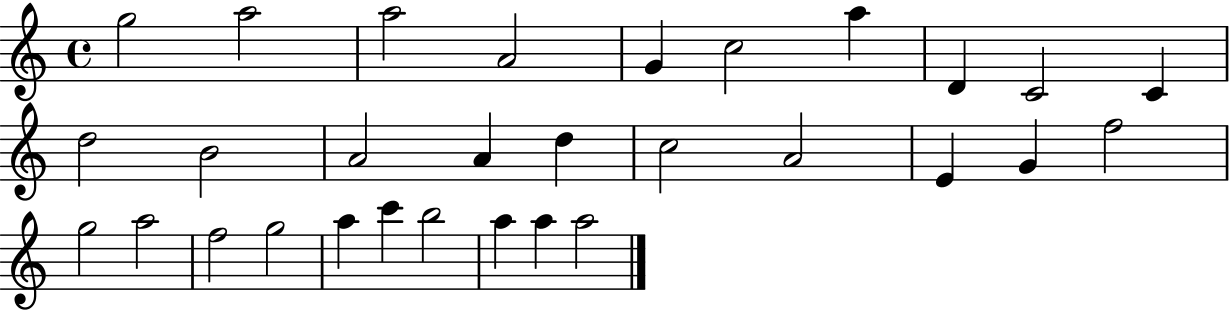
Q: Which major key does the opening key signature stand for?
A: C major